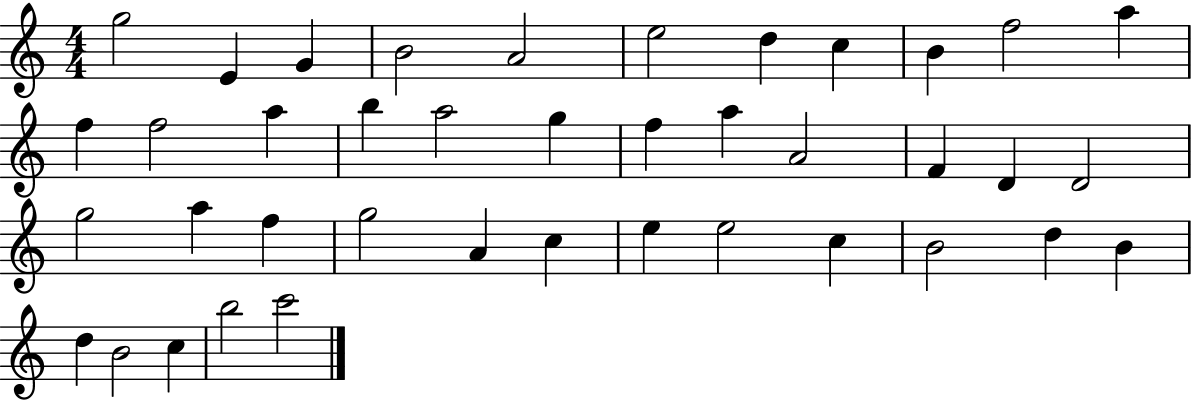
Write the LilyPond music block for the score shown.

{
  \clef treble
  \numericTimeSignature
  \time 4/4
  \key c \major
  g''2 e'4 g'4 | b'2 a'2 | e''2 d''4 c''4 | b'4 f''2 a''4 | \break f''4 f''2 a''4 | b''4 a''2 g''4 | f''4 a''4 a'2 | f'4 d'4 d'2 | \break g''2 a''4 f''4 | g''2 a'4 c''4 | e''4 e''2 c''4 | b'2 d''4 b'4 | \break d''4 b'2 c''4 | b''2 c'''2 | \bar "|."
}